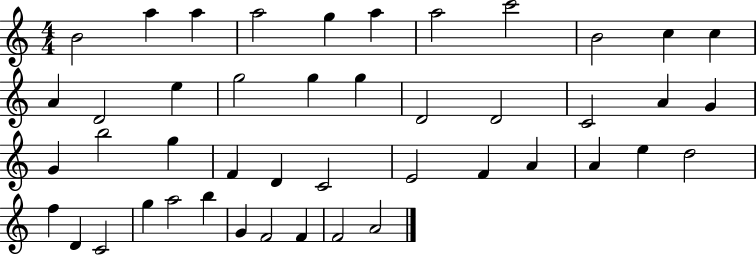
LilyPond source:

{
  \clef treble
  \numericTimeSignature
  \time 4/4
  \key c \major
  b'2 a''4 a''4 | a''2 g''4 a''4 | a''2 c'''2 | b'2 c''4 c''4 | \break a'4 d'2 e''4 | g''2 g''4 g''4 | d'2 d'2 | c'2 a'4 g'4 | \break g'4 b''2 g''4 | f'4 d'4 c'2 | e'2 f'4 a'4 | a'4 e''4 d''2 | \break f''4 d'4 c'2 | g''4 a''2 b''4 | g'4 f'2 f'4 | f'2 a'2 | \break \bar "|."
}